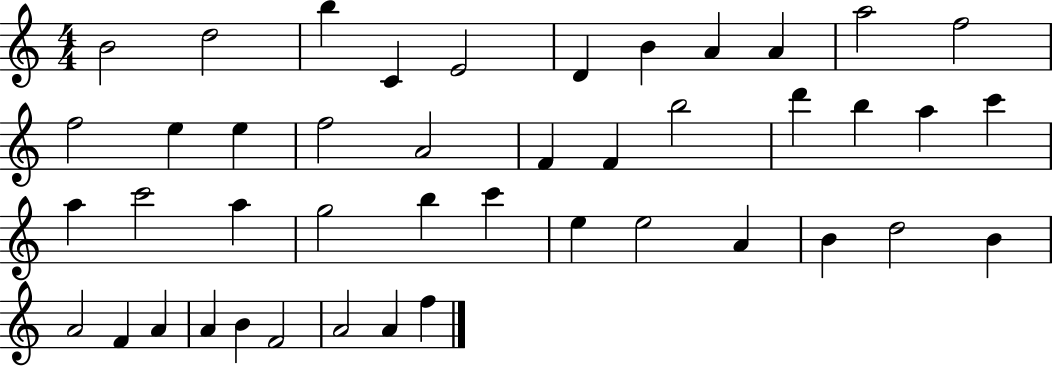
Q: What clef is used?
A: treble